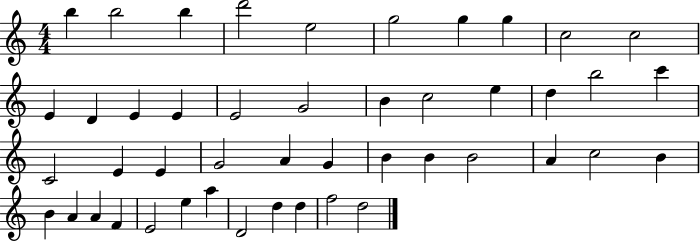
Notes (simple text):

B5/q B5/h B5/q D6/h E5/h G5/h G5/q G5/q C5/h C5/h E4/q D4/q E4/q E4/q E4/h G4/h B4/q C5/h E5/q D5/q B5/h C6/q C4/h E4/q E4/q G4/h A4/q G4/q B4/q B4/q B4/h A4/q C5/h B4/q B4/q A4/q A4/q F4/q E4/h E5/q A5/q D4/h D5/q D5/q F5/h D5/h